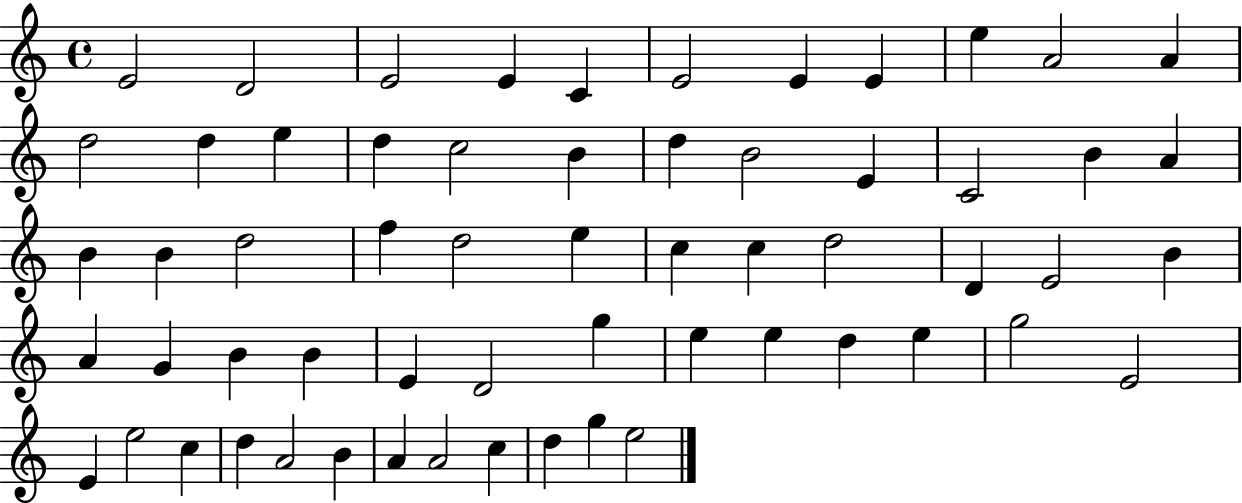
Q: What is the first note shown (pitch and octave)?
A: E4